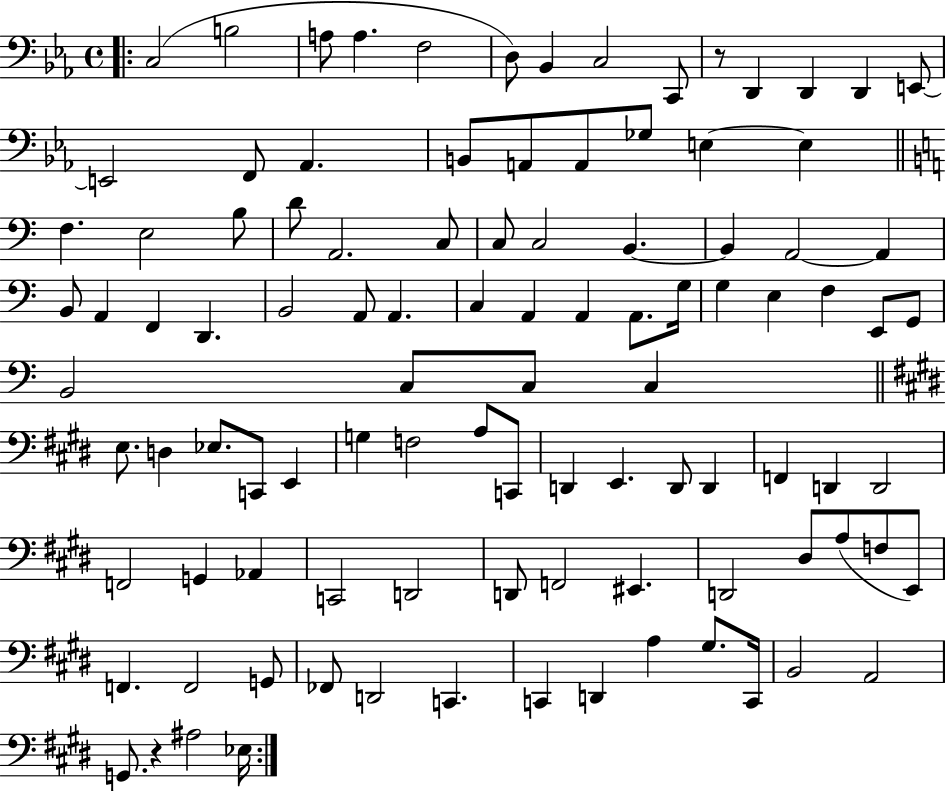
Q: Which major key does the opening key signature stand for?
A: Eb major